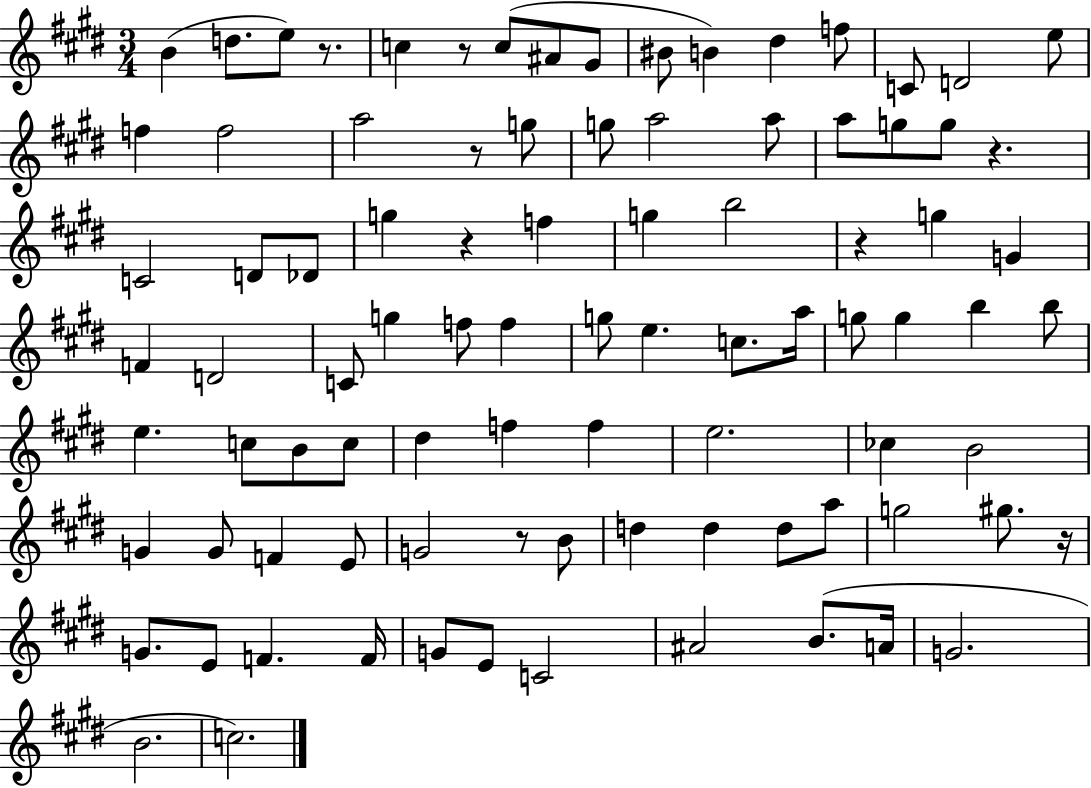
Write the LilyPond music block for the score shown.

{
  \clef treble
  \numericTimeSignature
  \time 3/4
  \key e \major
  b'4( d''8. e''8) r8. | c''4 r8 c''8( ais'8 gis'8 | bis'8 b'4) dis''4 f''8 | c'8 d'2 e''8 | \break f''4 f''2 | a''2 r8 g''8 | g''8 a''2 a''8 | a''8 g''8 g''8 r4. | \break c'2 d'8 des'8 | g''4 r4 f''4 | g''4 b''2 | r4 g''4 g'4 | \break f'4 d'2 | c'8 g''4 f''8 f''4 | g''8 e''4. c''8. a''16 | g''8 g''4 b''4 b''8 | \break e''4. c''8 b'8 c''8 | dis''4 f''4 f''4 | e''2. | ces''4 b'2 | \break g'4 g'8 f'4 e'8 | g'2 r8 b'8 | d''4 d''4 d''8 a''8 | g''2 gis''8. r16 | \break g'8. e'8 f'4. f'16 | g'8 e'8 c'2 | ais'2 b'8.( a'16 | g'2. | \break b'2. | c''2.) | \bar "|."
}